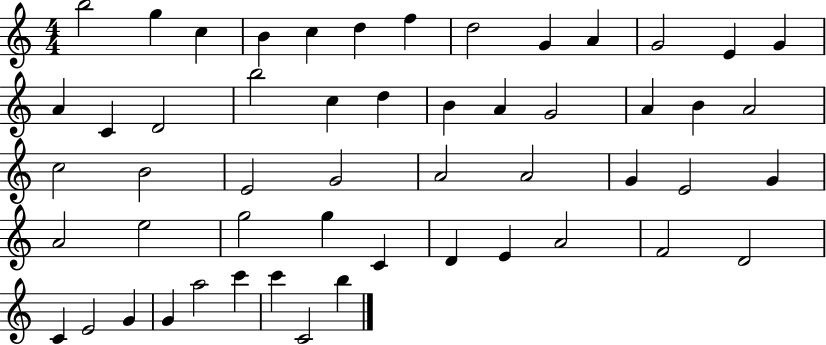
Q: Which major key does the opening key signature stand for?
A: C major